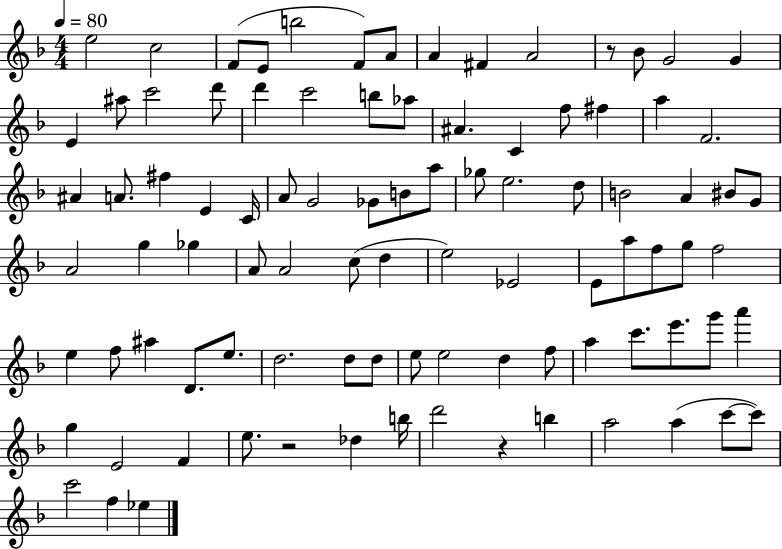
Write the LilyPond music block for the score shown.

{
  \clef treble
  \numericTimeSignature
  \time 4/4
  \key f \major
  \tempo 4 = 80
  e''2 c''2 | f'8( e'8 b''2 f'8) a'8 | a'4 fis'4 a'2 | r8 bes'8 g'2 g'4 | \break e'4 ais''8 c'''2 d'''8 | d'''4 c'''2 b''8 aes''8 | ais'4. c'4 f''8 fis''4 | a''4 f'2. | \break ais'4 a'8. fis''4 e'4 c'16 | a'8 g'2 ges'8 b'8 a''8 | ges''8 e''2. d''8 | b'2 a'4 bis'8 g'8 | \break a'2 g''4 ges''4 | a'8 a'2 c''8( d''4 | e''2) ees'2 | e'8 a''8 f''8 g''8 f''2 | \break e''4 f''8 ais''4 d'8. e''8. | d''2. d''8 d''8 | e''8 e''2 d''4 f''8 | a''4 c'''8. e'''8. g'''8 a'''4 | \break g''4 e'2 f'4 | e''8. r2 des''4 b''16 | d'''2 r4 b''4 | a''2 a''4( c'''8~ c'''8) | \break c'''2 f''4 ees''4 | \bar "|."
}